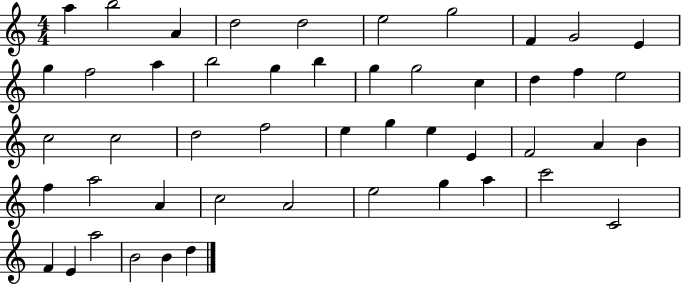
X:1
T:
M:4/4
L:1/8
K:C
a2 b4 A2 | d4 d4 | e4 g4 | F2 G4 E2 |
g2 f4 a2 | b4 g2 b2 | g2 g4 c2 | d2 f2 e4 |
c4 c4 | d4 f4 | e2 g2 e2 E2 | F4 A2 B2 |
f2 a4 A2 | c4 A4 | e4 g2 a2 | c'4 C4 |
F2 E2 a4 | B4 B2 d2 |]